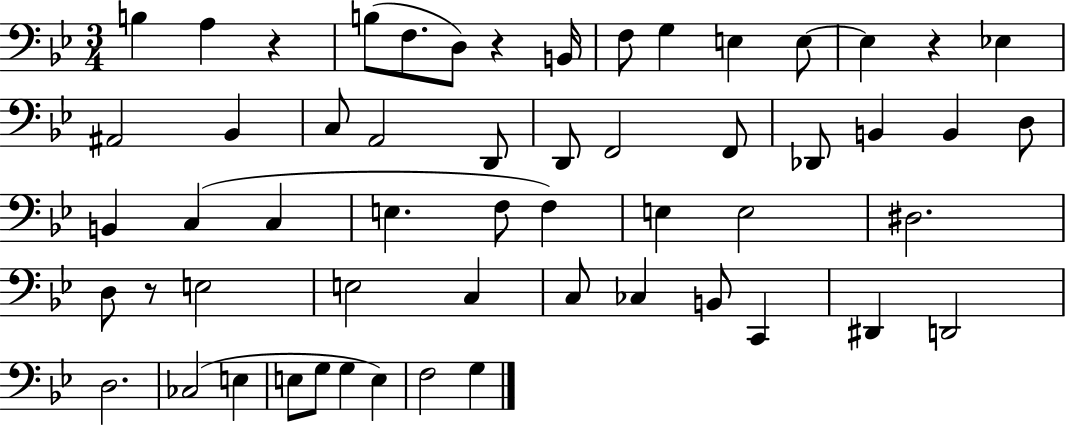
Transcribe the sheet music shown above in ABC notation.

X:1
T:
M:3/4
L:1/8
K:Bb clef=bass
=B,2 A,2 z2 | (=B, F,3/2 D,) z2 =B,,/2 | F, G,2 =E,2 =E,- | =E,2 z2 _E,2 |
^A,,4 B,,2 | C, A,,4 D,, | D,, F,,4 F,, | _D,, =B,,2 =B,,2 =D, |
=B,,2 (C,2 C,2 | =E,3 F, F,2) | =E,2 =E,4 | ^D,6 |
D, z =E,4 | =E,4 C,2 | C, _C,2 =B,, =C,,2 | ^D,,2 =D,,4 |
D,6 | (_C,4 =E,2 | =E, G, G,2 =E,2) | F,4 G,2 |]